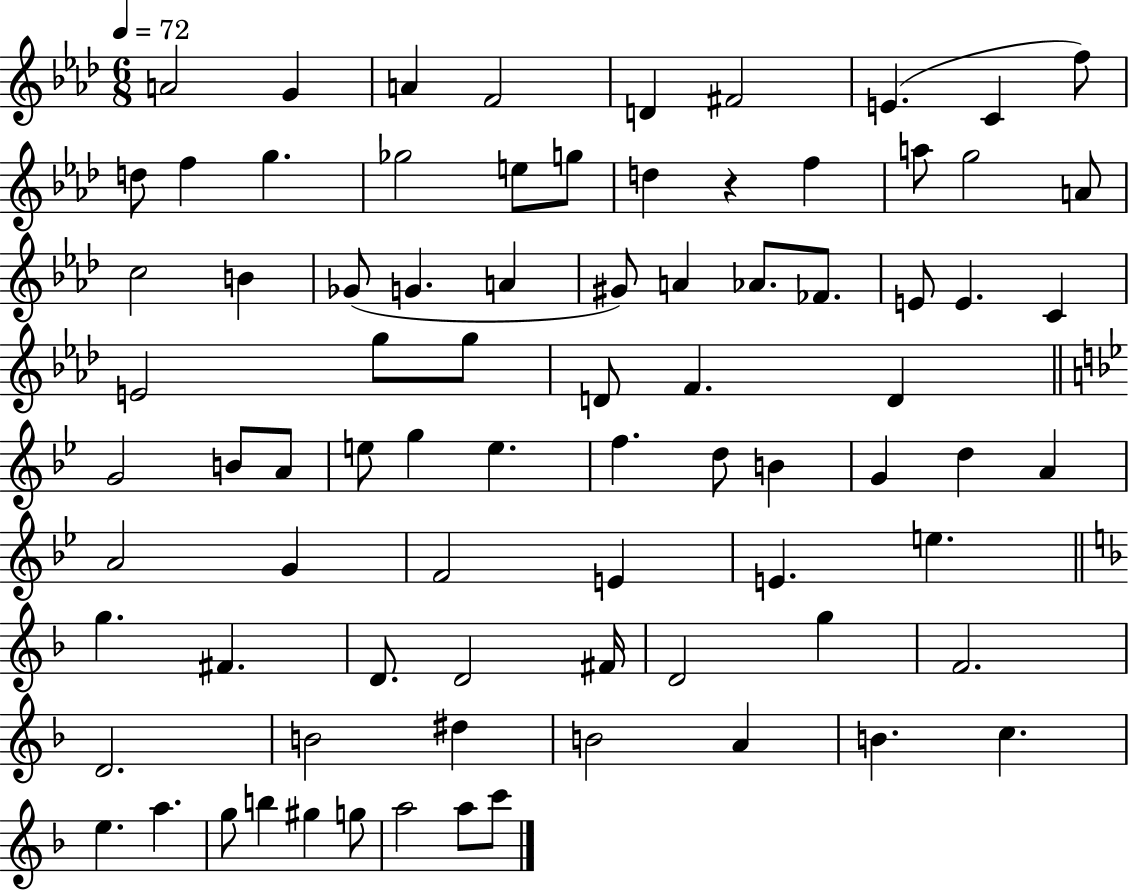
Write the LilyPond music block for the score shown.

{
  \clef treble
  \numericTimeSignature
  \time 6/8
  \key aes \major
  \tempo 4 = 72
  a'2 g'4 | a'4 f'2 | d'4 fis'2 | e'4.( c'4 f''8) | \break d''8 f''4 g''4. | ges''2 e''8 g''8 | d''4 r4 f''4 | a''8 g''2 a'8 | \break c''2 b'4 | ges'8( g'4. a'4 | gis'8) a'4 aes'8. fes'8. | e'8 e'4. c'4 | \break e'2 g''8 g''8 | d'8 f'4. d'4 | \bar "||" \break \key bes \major g'2 b'8 a'8 | e''8 g''4 e''4. | f''4. d''8 b'4 | g'4 d''4 a'4 | \break a'2 g'4 | f'2 e'4 | e'4. e''4. | \bar "||" \break \key d \minor g''4. fis'4. | d'8. d'2 fis'16 | d'2 g''4 | f'2. | \break d'2. | b'2 dis''4 | b'2 a'4 | b'4. c''4. | \break e''4. a''4. | g''8 b''4 gis''4 g''8 | a''2 a''8 c'''8 | \bar "|."
}